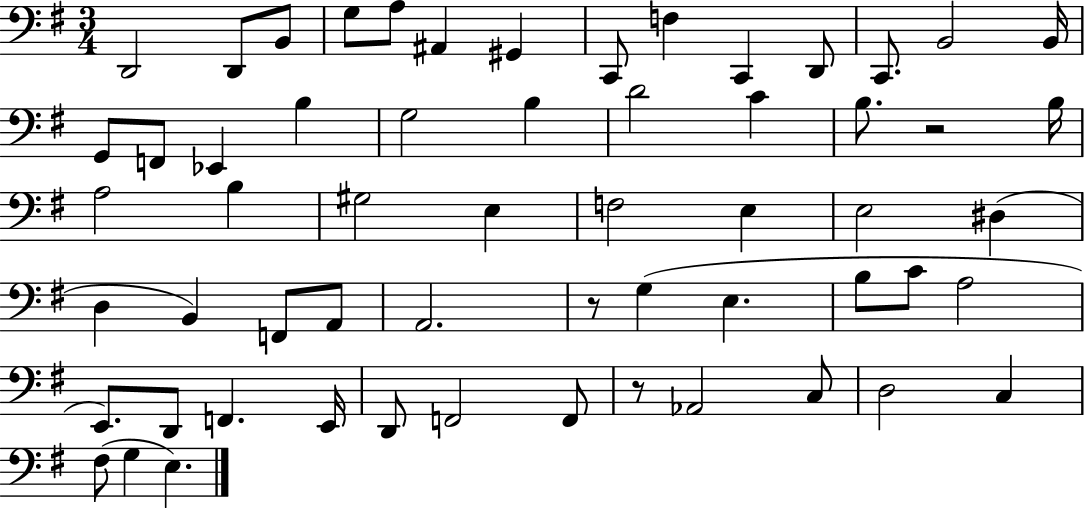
X:1
T:
M:3/4
L:1/8
K:G clef=bass
D,,4 D,, B,, | G, A, ^A,,2 ^G,,2 | C,, =F,2 C,,2 D,, | C,,3/2 B,,4 B,,/2 |
G,, =F,, _E,,2 B,2 | G,4 B,2 | D4 C2 | B,3/2 z4 B,/2 |
A,4 B,2 | ^G,4 E,2 | =F,4 E,2 | E,4 (^D,2 |
D,2 B,,2) =F,, A,, | A,,6 | z (G,2 E,3 | B, C A,4 |
E,,3/2) D,, =F,,3 E,,/2 | D,, =F,,4 =F,, | z _A,,4 C, | D,4 C,2 |
(F, G,2 E,3) |]